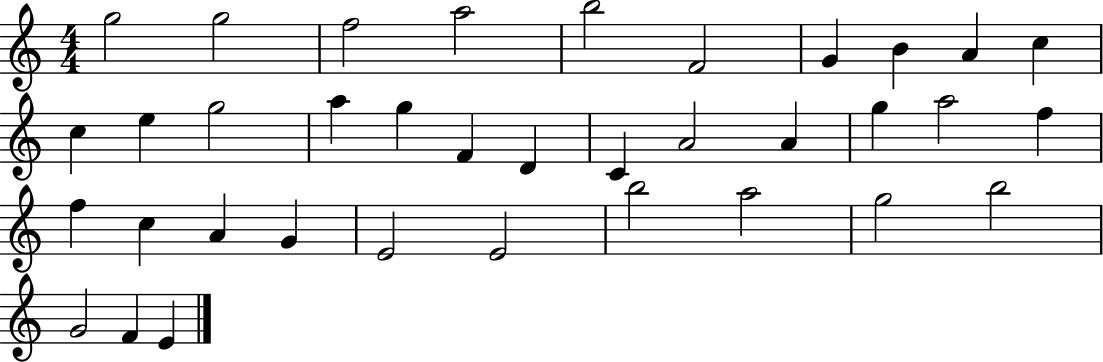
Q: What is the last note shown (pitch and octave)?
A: E4